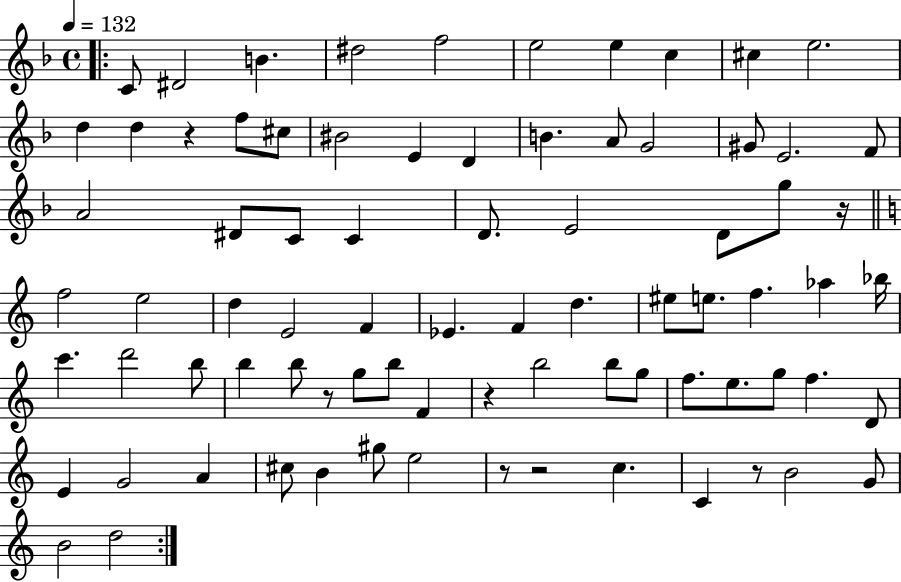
{
  \clef treble
  \time 4/4
  \defaultTimeSignature
  \key f \major
  \tempo 4 = 132
  \repeat volta 2 { \bar ".|:" c'8 dis'2 b'4. | dis''2 f''2 | e''2 e''4 c''4 | cis''4 e''2. | \break d''4 d''4 r4 f''8 cis''8 | bis'2 e'4 d'4 | b'4. a'8 g'2 | gis'8 e'2. f'8 | \break a'2 dis'8 c'8 c'4 | d'8. e'2 d'8 g''8 r16 | \bar "||" \break \key c \major f''2 e''2 | d''4 e'2 f'4 | ees'4. f'4 d''4. | eis''8 e''8. f''4. aes''4 bes''16 | \break c'''4. d'''2 b''8 | b''4 b''8 r8 g''8 b''8 f'4 | r4 b''2 b''8 g''8 | f''8. e''8. g''8 f''4. d'8 | \break e'4 g'2 a'4 | cis''8 b'4 gis''8 e''2 | r8 r2 c''4. | c'4 r8 b'2 g'8 | \break b'2 d''2 | }
}